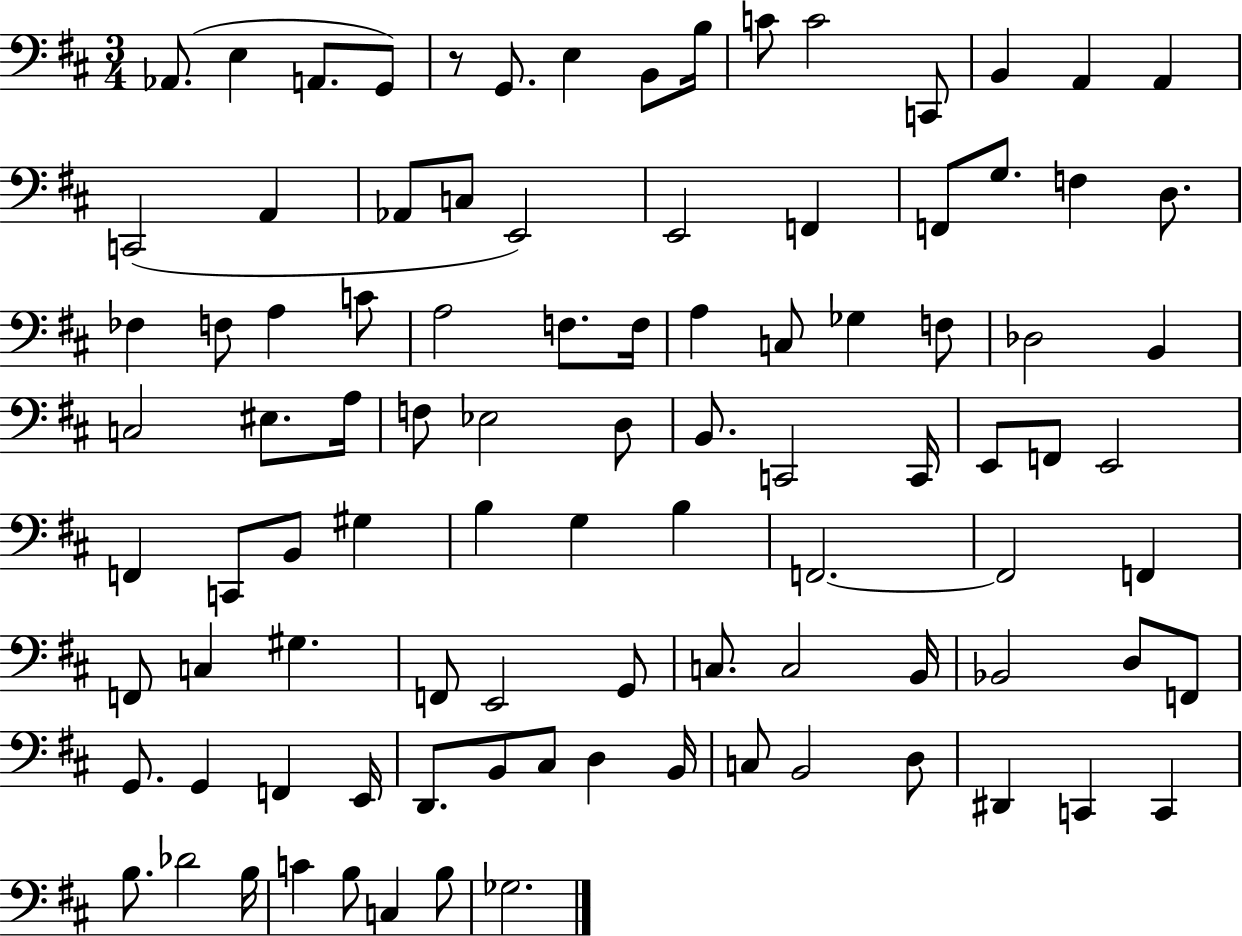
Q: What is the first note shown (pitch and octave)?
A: Ab2